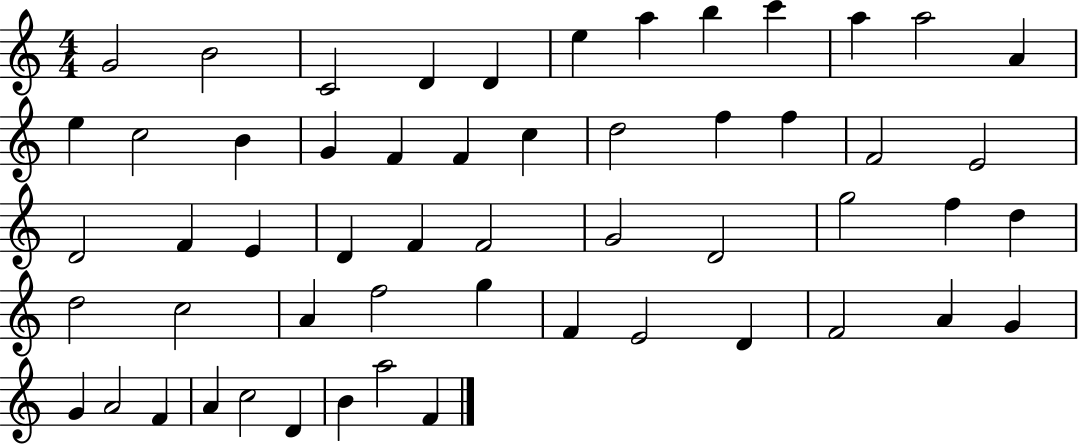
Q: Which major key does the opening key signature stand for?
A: C major